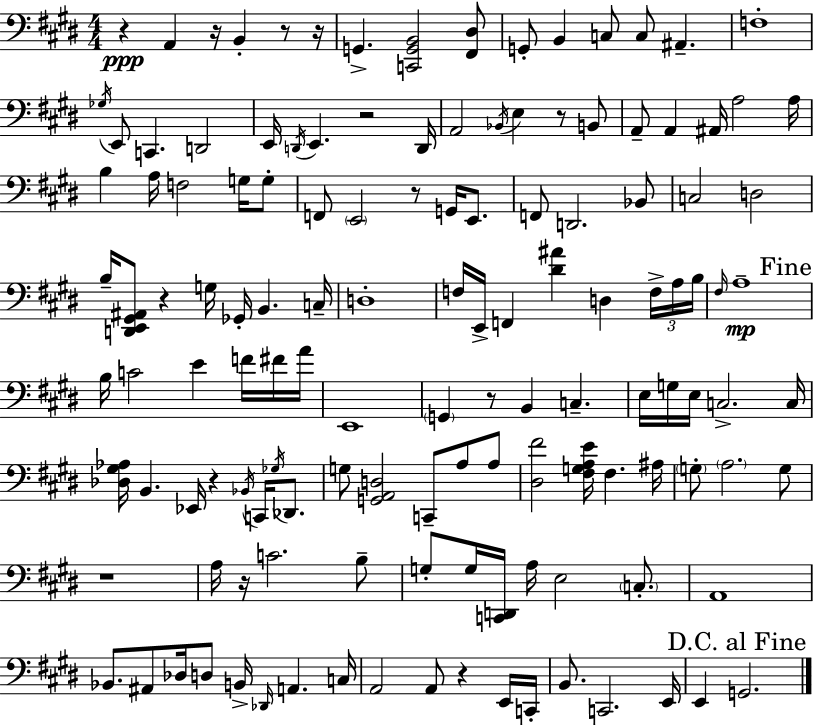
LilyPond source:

{
  \clef bass
  \numericTimeSignature
  \time 4/4
  \key e \major
  r4\ppp a,4 r16 b,4-. r8 r16 | g,4.-> <c, g, b,>2 <fis, dis>8 | g,8-. b,4 c8 c8 ais,4.-- | f1-. | \break \acciaccatura { ges16 } e,8 c,4. d,2 | e,16 \acciaccatura { d,16 } e,4. r2 d,16 | a,2 \acciaccatura { bes,16 } e4 r8 b,8 | a,8-- a,4 ais,16 a2 a16 | \break b4 a16 f2 g16 g8-. | f,8 \parenthesize e,2 r8 g,16 e,8. | f,8 d,2. bes,8 | c2 d2 | \break b16-- <d, e, gis, ais,>8 r4 g16 ges,16-. b,4. c16-- | d1-. | f16 e,16-> f,4 <dis' ais'>4 d4 \tuplet 3/2 { f16-> a16 b16 } | \grace { fis16 } a1--\mp | \break \once \override Score.RehearsalMark.break-visibility = #begin-of-line-invisible \once \override Score.RehearsalMark.self-alignment-X = #RIGHT \mark "Fine" b16 c'2 e'4 f'16 fis'16 a'16 | e,1 | \parenthesize g,4 r8 b,4 c4.-- | e16 g16 e16 c2.-> c16 | \break <des gis aes>16 b,4. ees,16 r4 \acciaccatura { bes,16 } c,16 \acciaccatura { ges16 } des,8. | g8 <g, a, d>2 c,8-- a8 a8 | <dis fis'>2 <fis g a e'>16 fis4. ais16 | \parenthesize g8-. \parenthesize a2. g8 | \break r1 | a16 r16 c'2. b8-- | g8-. g16 <c, d,>16 a16 e2 \parenthesize c8.-. | a,1 | \break bes,8. ais,8 des16 d8 b,16-> \grace { des,16 } a,4. c16 | a,2 a,8 r4 e,16 c,16-. | b,8. c,2. e,16 | e,4 g,2. | \break \once \override Score.RehearsalMark.break-visibility = #begin-of-line-invisible \once \override Score.RehearsalMark.self-alignment-X = #RIGHT \mark "D.C. al Fine" \bar "|."
}